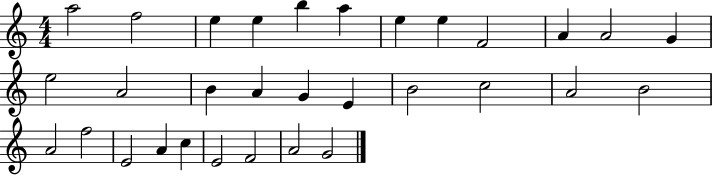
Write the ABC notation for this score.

X:1
T:
M:4/4
L:1/8
K:C
a4 f4 | e2 e2 b2 a2 | e2 e2 F4 | A2 A4 G2 |
e4 A4 | B2 A2 G2 E2 | B4 c4 | A4 B4 |
A4 f4 | E4 A2 c2 | E4 F4 | A4 G4 |]